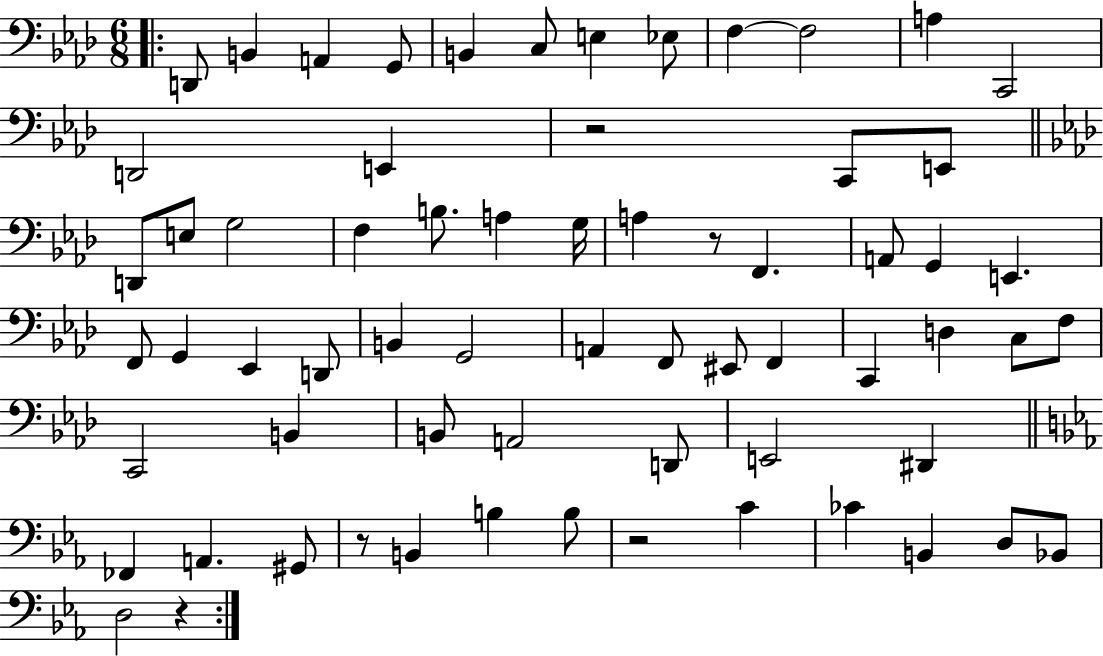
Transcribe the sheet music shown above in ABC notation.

X:1
T:
M:6/8
L:1/8
K:Ab clef=bass
|: =D,, =B,,2 =A,,2 G,, | =B,,2 C, =E,2 _E, | F,2- F,4 | =A,2 C,,4 |
=D,,4 =E,,2 | z4 C,, =E,, ||
K:Ab clef=bass
=D,, =E, G,4 | F,2 =B,3/2 =A,2 G,/2 | =A,2 z F,,3 | =A,, G,,2 =E,,3 |
F,, G,,2 E,,2 =D,, | =B,,2 G,,4 | =A,,2 F,, ^E,, F,,2 | C,,2 =D,2 C, F, |
C,,4 =B,,2 | =B,, =A,,4 =D,, | =E,,4 ^D,,2 ||
K:Eb clef=bass
_F,,2 =A,,3 ^G,, | z =B,,2 =B,2 =B, | z4 C2 | _C2 =B,,2 D, _B,, |
D,4 z2 :|